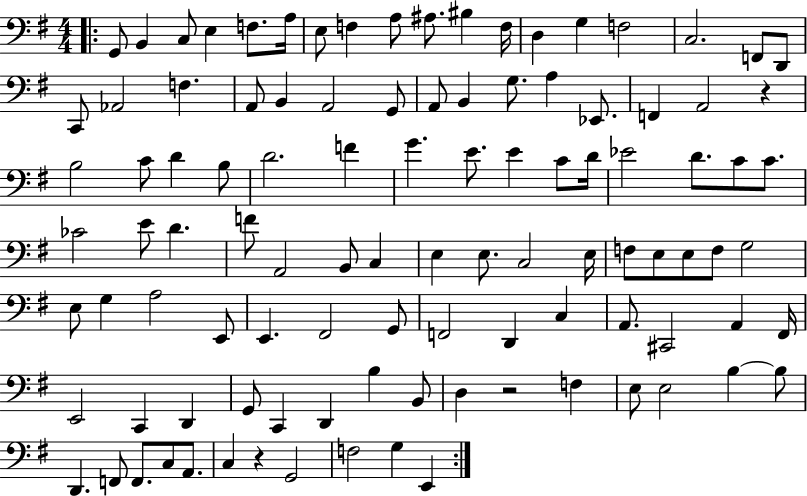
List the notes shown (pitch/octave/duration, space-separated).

G2/e B2/q C3/e E3/q F3/e. A3/s E3/e F3/q A3/e A#3/e. B#3/q F3/s D3/q G3/q F3/h C3/h. F2/e D2/e C2/e Ab2/h F3/q. A2/e B2/q A2/h G2/e A2/e B2/q G3/e. A3/q Eb2/e. F2/q A2/h R/q B3/h C4/e D4/q B3/e D4/h. F4/q G4/q. E4/e. E4/q C4/e D4/s Eb4/h D4/e. C4/e C4/e. Cb4/h E4/e D4/q. F4/e A2/h B2/e C3/q E3/q E3/e. C3/h E3/s F3/e E3/e E3/e F3/e G3/h E3/e G3/q A3/h E2/e E2/q. F#2/h G2/e F2/h D2/q C3/q A2/e. C#2/h A2/q F#2/s E2/h C2/q D2/q G2/e C2/q D2/q B3/q B2/e D3/q R/h F3/q E3/e E3/h B3/q B3/e D2/q. F2/e F2/e. C3/e A2/e. C3/q R/q G2/h F3/h G3/q E2/q